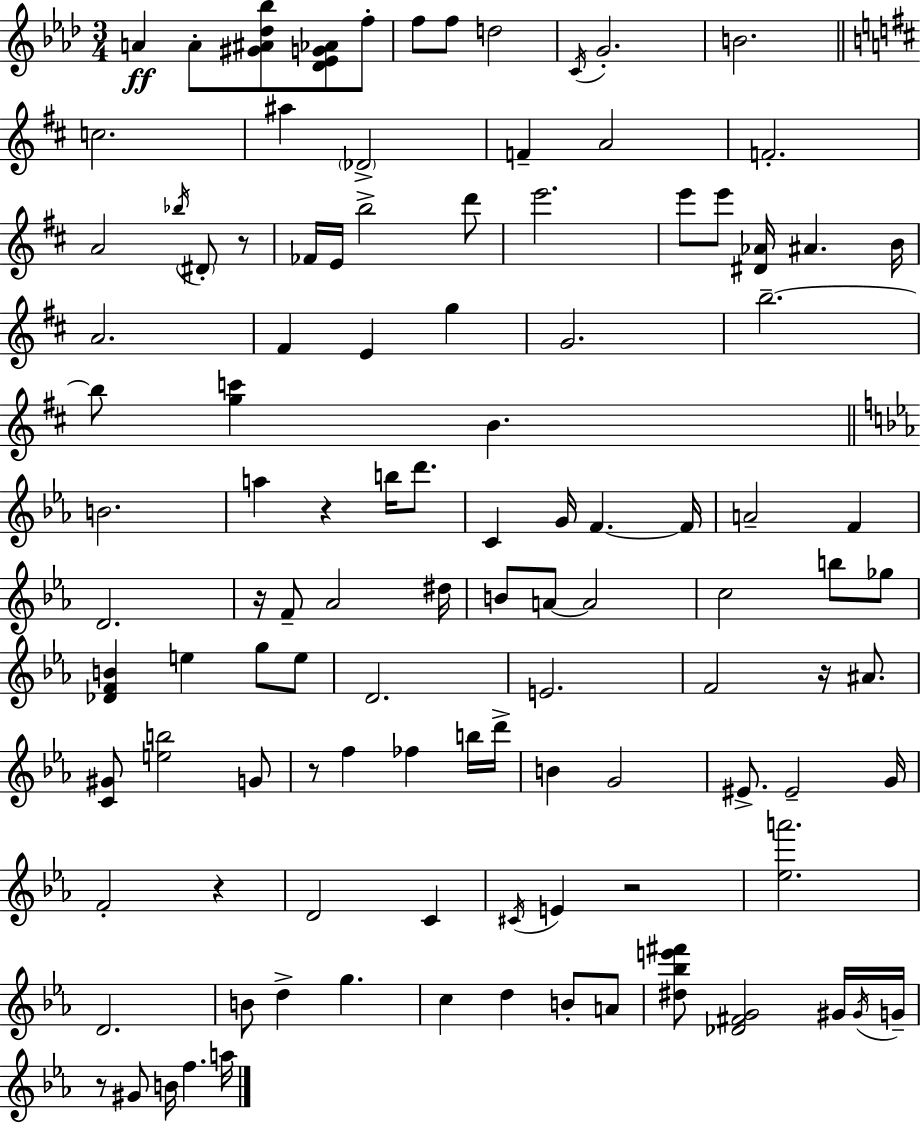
X:1
T:
M:3/4
L:1/8
K:Ab
!ff!=A2 .=A [^G^Adb] [DE=G_A] .f | f f =d4 | {/C/2} .G6 | =B6 ||
K:D
=c6 | ^a2 !accent!_D4 | !tenuto!=F2 A4 | .=F6 |
A4 {/_b/2} .^D z | _F/2 E/2 !accent!b4 d' | e'6 | e' e' [^D_A]/2 ^A3 B/2 |
A6 | F2 E2 g2 | G6 | !tenuto!b6- |
b [g=c']2 B3 ||
K:Eb
=B6 | =a2 z2 =b/2 d'3/2 | C2 G/2 F3- F/2 | !tenuto!=A4 F2 |
D6 | z/2 !tenuto!F A4 ^d/2 | =B =A- =A4 | c4 =b _g |
[_DF=B]2 =e2 g =e | D6 | =E6 | F4 z/2 ^A3/2 |
[C^G] [=e=b]4 =G | z f2 _f2 =b/2 !accent!d'/2 | =B2 G4 | !accent!^E3/2 !tenuto!^E4 G/2 |
.F4 z2 | D4 C2 | {/^C/2} =E2 z4 | [e=a']6 |
D6 | =B !accent!d2 g3 | c2 d2 .=B =A | [^db=e'^f'] [_D^FG]4 ^G/2 {/^G/2} !tenuto!=G/2 |
z ^G =B/2 f3 =a/2 |]